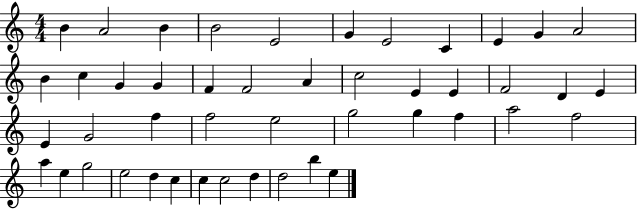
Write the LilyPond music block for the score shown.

{
  \clef treble
  \numericTimeSignature
  \time 4/4
  \key c \major
  b'4 a'2 b'4 | b'2 e'2 | g'4 e'2 c'4 | e'4 g'4 a'2 | \break b'4 c''4 g'4 g'4 | f'4 f'2 a'4 | c''2 e'4 e'4 | f'2 d'4 e'4 | \break e'4 g'2 f''4 | f''2 e''2 | g''2 g''4 f''4 | a''2 f''2 | \break a''4 e''4 g''2 | e''2 d''4 c''4 | c''4 c''2 d''4 | d''2 b''4 e''4 | \break \bar "|."
}